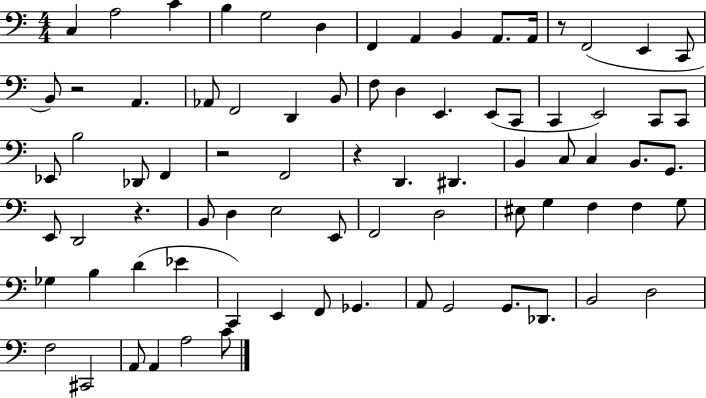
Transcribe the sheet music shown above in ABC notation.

X:1
T:
M:4/4
L:1/8
K:C clef=bass
C,2 A,4 C2 | B,2 G,4 D,2 | F,,2 A,,2 B,,2 A,,3/2 A,,/2 | z (F,,4 E,,2 C,, |
B,,) z4 A,,3 | _A,, F,,4 D,,2 B,, | F, D,2 E,,3 (E,, C,, | C,,2 E,,4) C,, C,, |
_E,, B,4 _D,, F,,2 | z4 F,,4 | z2 D,,3 ^D,,3 | B,,2 C, C,2 B,,3/2 G,,3/2 |
E,, D,,4 z3 | B,, D,2 E,4 E,, | F,,4 D,4 | ^E, G,2 F,2 F,2 G, |
_G,2 B,2 (D2 _E2 | C,,2) E,,2 F,, _G,,3 | A,, G,,4 G,,3/2 _D,,3/2 | B,,4 D,4 |
F,4 ^C,,4 | A,, A,,2 A,4 C |]